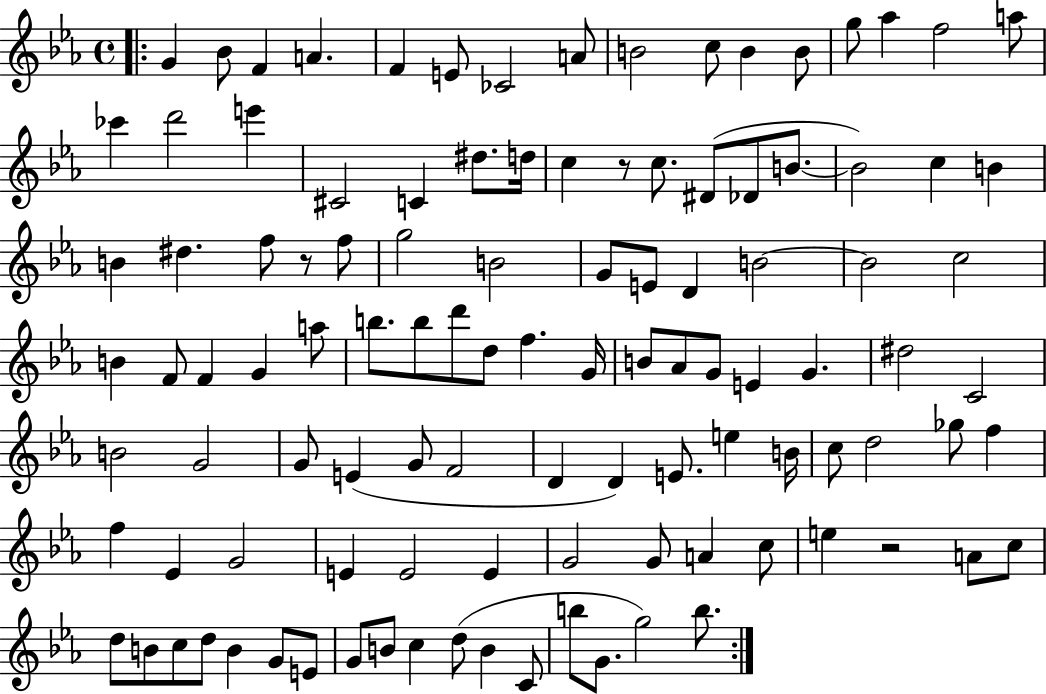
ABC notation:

X:1
T:
M:C
L:1/8
K:Eb
|: G2 B F2 =A3 | F2 =E _C4 =A | =B4 c =B2 =B | g a2 f4 =a |
_c'2 d'4 =e'2 | ^C4 =C2 ^d3/2 =d/2 | c2 z c3/2 (^D _D =B3/2- | =B4) c2 =B2 |
=B2 ^d3 f z f | g4 =B4 | G =E D2 =B4- | =B4 c4 |
=B2 F F2 G2 =a | =b3/2 =b d' d f3 G/2 | =B A G =E2 G3 | ^d4 C4 |
=B4 G4 | G (=E2 G F4 | D2 D2) =E3/2 =e2 =B/2 | c d4 _g f2 |
f2 E2 G4 | =E2 =E4 =E2 | G4 G =A2 c | =e2 z4 =A c |
d =B c d =B2 G =E | G =B c2 (d =B2 C | =b G3/2 g4) =b3/2 :|